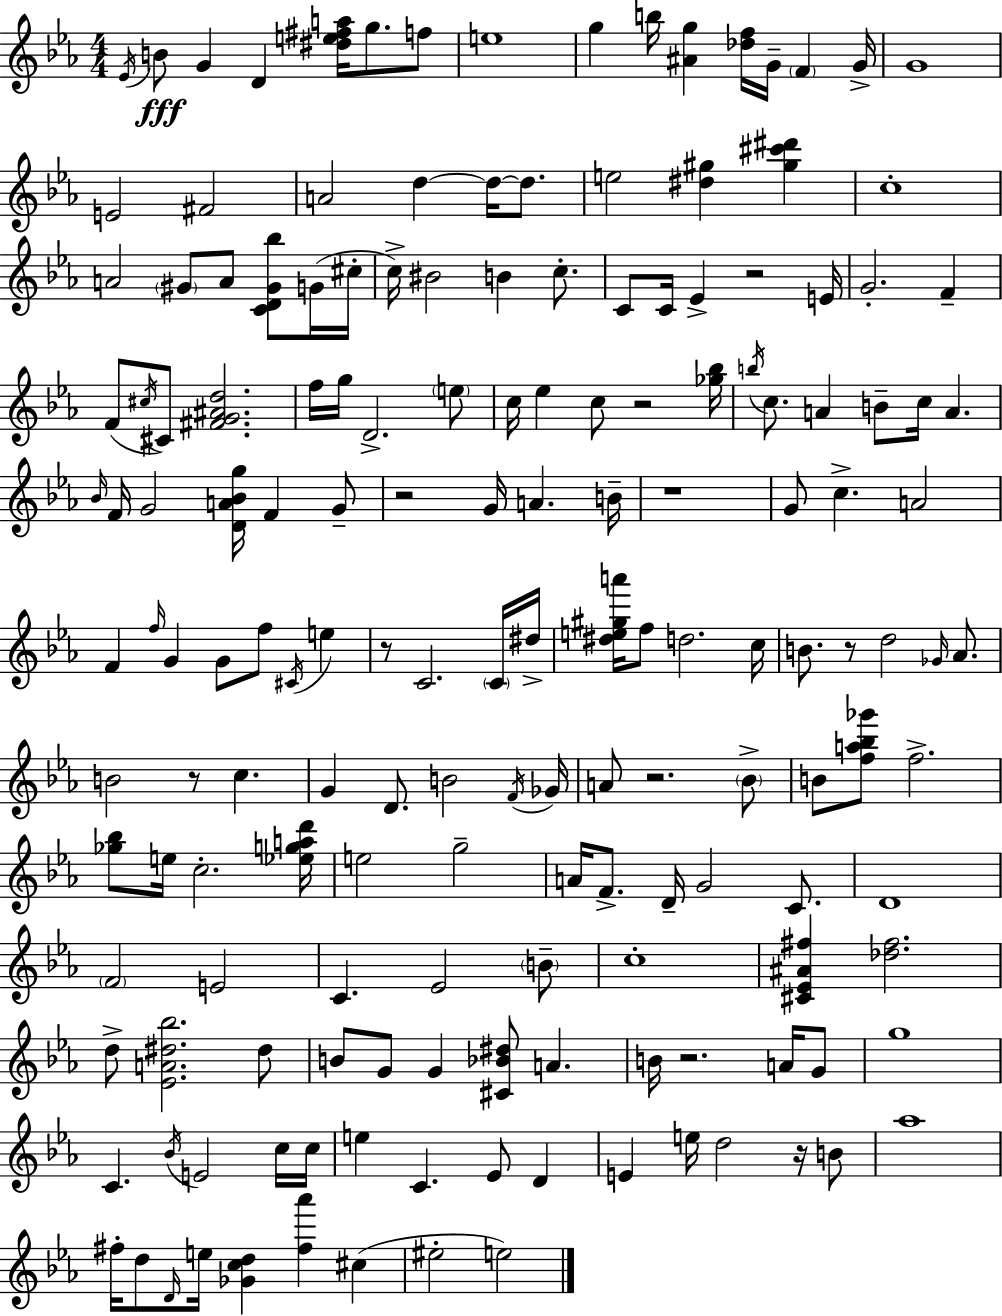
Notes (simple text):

{Eb4/s} B4/e G4/q D4/q [D#5,E5,F#5,A5]/s G5/e. F5/e E5/w G5/q B5/s [A#4,G5]/q [Db5,F5]/s G4/s F4/q G4/s G4/w E4/h F#4/h A4/h D5/q D5/s D5/e. E5/h [D#5,G#5]/q [G#5,C#6,D#6]/q C5/w A4/h G#4/e A4/e [C4,D4,G#4,Bb5]/e G4/s C#5/s C5/s B#4/h B4/q C5/e. C4/e C4/s Eb4/q R/h E4/s G4/h. F4/q F4/e {C#5/s} C#4/e [F#4,G4,A#4,D5]/h. F5/s G5/s D4/h. E5/e C5/s Eb5/q C5/e R/h [Gb5,Bb5]/s {B5/s} C5/e. A4/q B4/e C5/s A4/q. {Bb4/s} F4/s G4/h [D4,A4,Bb4,G5]/s F4/q G4/e R/h G4/s A4/q. B4/s R/w G4/e C5/q. A4/h F4/q {F5/s} G4/q G4/e F5/e {C#4/s} E5/q R/e C4/h. C4/s D#5/s [D#5,E5,G#5,A6]/s F5/e D5/h. C5/s B4/e. R/e D5/h {Gb4/s} Ab4/e. B4/h R/e C5/q. G4/q D4/e. B4/h {F4/s} Gb4/s A4/e R/h. Bb4/e B4/e [F5,A5,Bb5,Gb6]/e F5/h. [Gb5,Bb5]/e E5/s C5/h. [Eb5,G5,A5,D6]/s E5/h G5/h A4/s F4/e. D4/s G4/h C4/e. D4/w F4/h E4/h C4/q. Eb4/h B4/e C5/w [C#4,Eb4,A#4,F#5]/q [Db5,F#5]/h. D5/e [Eb4,A4,D#5,Bb5]/h. D#5/e B4/e G4/e G4/q [C#4,Bb4,D#5]/e A4/q. B4/s R/h. A4/s G4/e G5/w C4/q. {Bb4/s} E4/h C5/s C5/s E5/q C4/q. Eb4/e D4/q E4/q E5/s D5/h R/s B4/e Ab5/w F#5/s D5/e {D4/s} E5/s [Gb4,C5,D5]/q [F#5,Ab6]/q C#5/q E#5/h E5/h